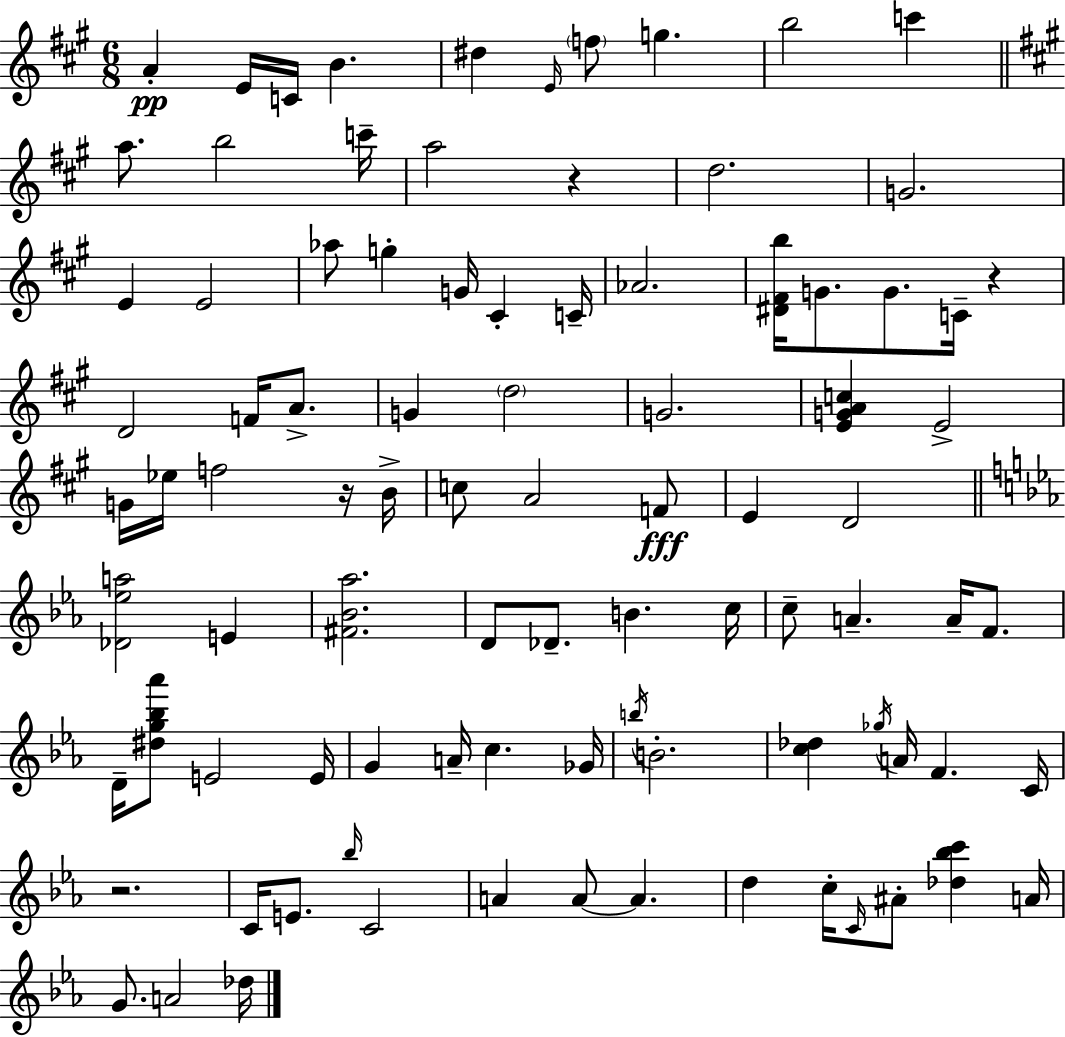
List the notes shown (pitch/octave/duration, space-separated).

A4/q E4/s C4/s B4/q. D#5/q {E4/s} F5/e G5/q. B5/h C6/q A5/e. B5/h C6/s A5/h R/q D5/h. G4/h. E4/q E4/h Ab5/e G5/q G4/s C#4/q C4/s Ab4/h. [D#4,F#4,B5]/s G4/e. G4/e. C4/s R/q D4/h F4/s A4/e. G4/q D5/h G4/h. [E4,G4,A4,C5]/q E4/h G4/s Eb5/s F5/h R/s B4/s C5/e A4/h F4/e E4/q D4/h [Db4,Eb5,A5]/h E4/q [F#4,Bb4,Ab5]/h. D4/e Db4/e. B4/q. C5/s C5/e A4/q. A4/s F4/e. D4/s [D#5,G5,Bb5,Ab6]/e E4/h E4/s G4/q A4/s C5/q. Gb4/s {B5/s} B4/h. [C5,Db5]/q {Gb5/s} A4/s F4/q. C4/s R/h. C4/s E4/e. {Bb5/s} C4/h A4/q A4/e A4/q. D5/q C5/s {C4/s} A#4/e [Db5,Bb5,C6]/q A4/s G4/e. A4/h Db5/s